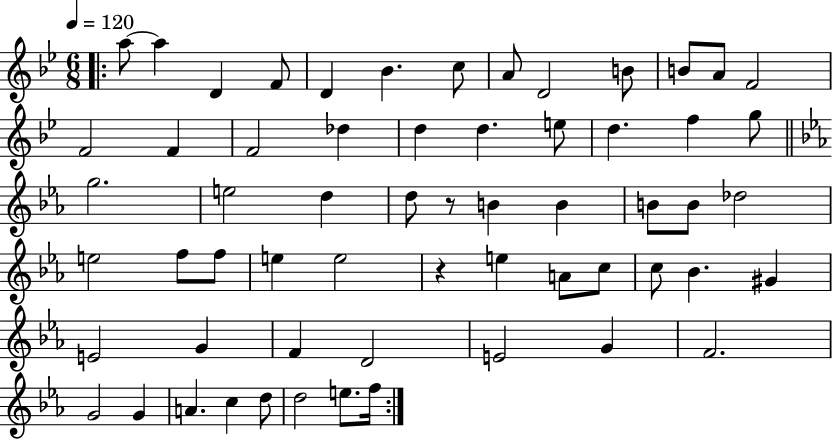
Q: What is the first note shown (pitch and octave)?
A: A5